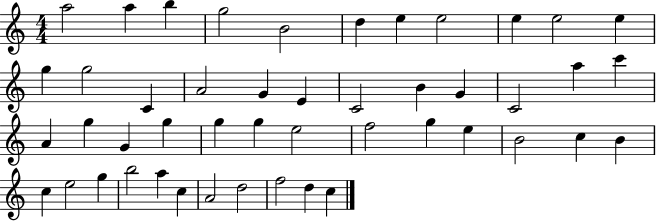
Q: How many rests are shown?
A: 0